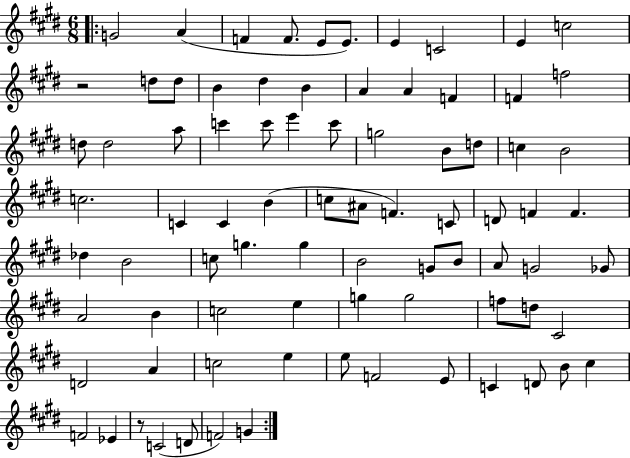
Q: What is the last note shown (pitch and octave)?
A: G4